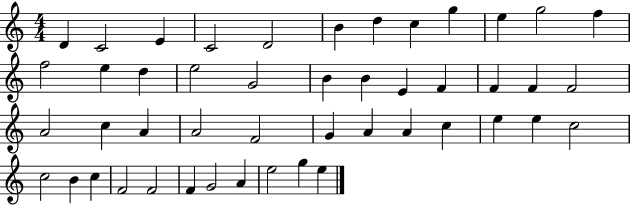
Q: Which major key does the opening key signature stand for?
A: C major